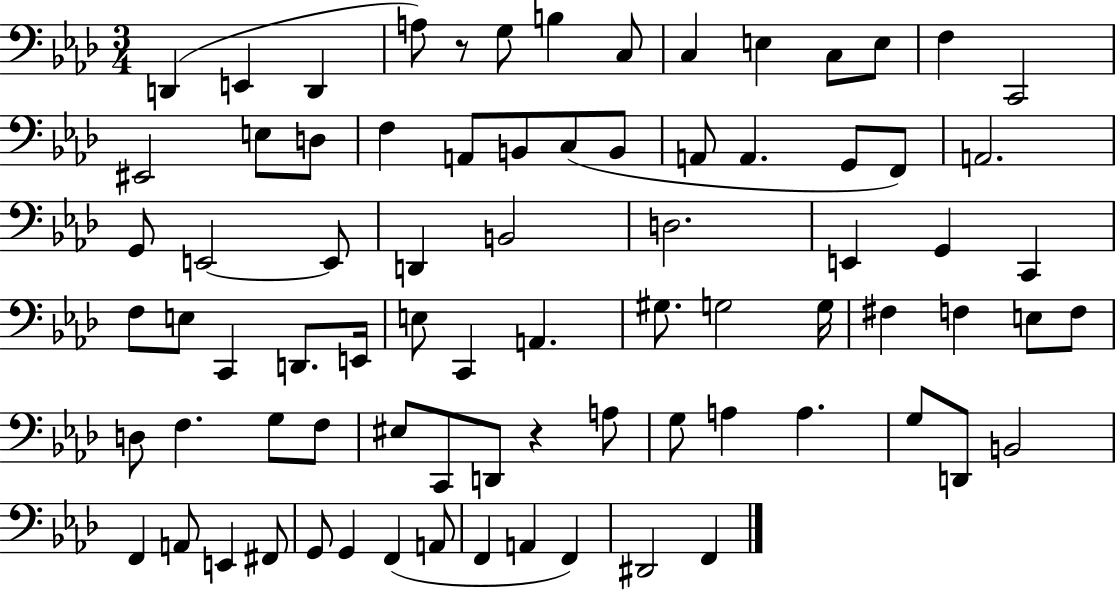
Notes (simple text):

D2/q E2/q D2/q A3/e R/e G3/e B3/q C3/e C3/q E3/q C3/e E3/e F3/q C2/h E#2/h E3/e D3/e F3/q A2/e B2/e C3/e B2/e A2/e A2/q. G2/e F2/e A2/h. G2/e E2/h E2/e D2/q B2/h D3/h. E2/q G2/q C2/q F3/e E3/e C2/q D2/e. E2/s E3/e C2/q A2/q. G#3/e. G3/h G3/s F#3/q F3/q E3/e F3/e D3/e F3/q. G3/e F3/e E#3/e C2/e D2/e R/q A3/e G3/e A3/q A3/q. G3/e D2/e B2/h F2/q A2/e E2/q F#2/e G2/e G2/q F2/q A2/e F2/q A2/q F2/q D#2/h F2/q